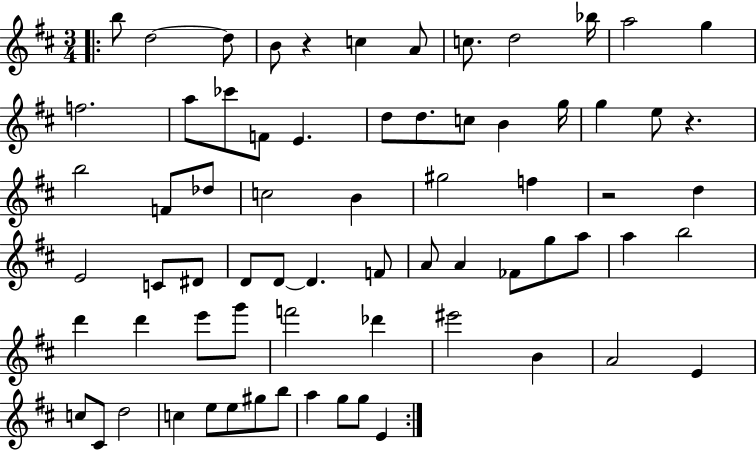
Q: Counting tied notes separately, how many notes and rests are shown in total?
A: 70